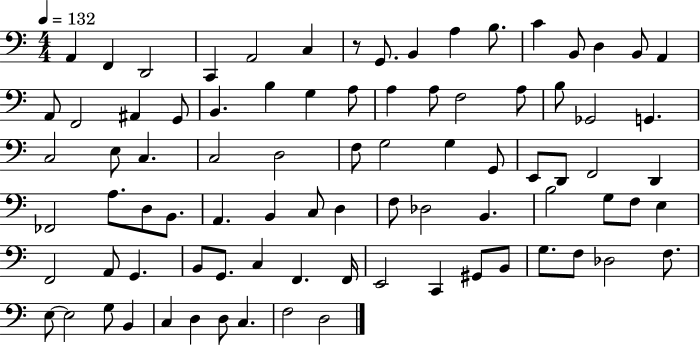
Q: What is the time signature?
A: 4/4